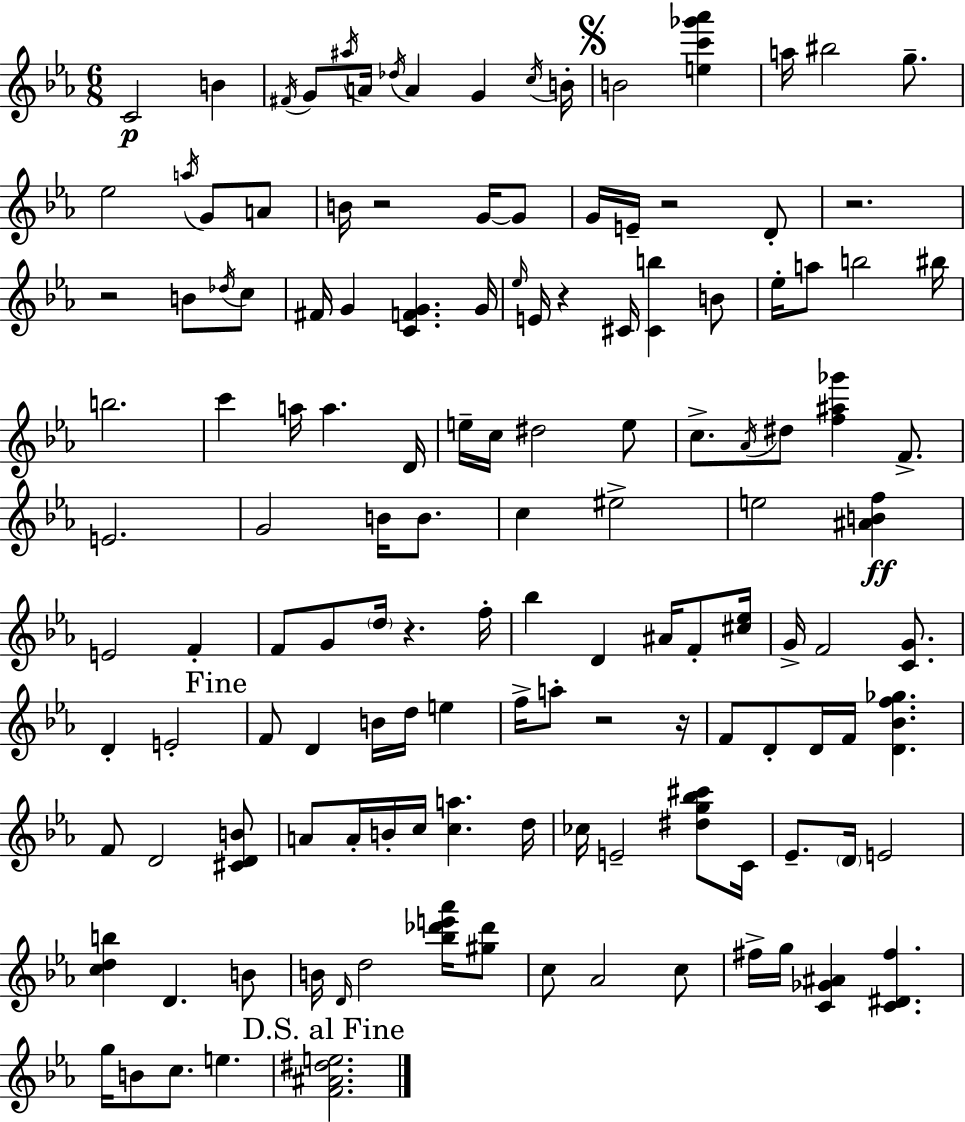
X:1
T:
M:6/8
L:1/8
K:Cm
!p!C4 =B2 | {/^F/2} G {/^a/2} =A/2 {/_d/2} =A2 G2 {/c/2} .=B/2 !segno!| =B4 [=ec'_g'a']2 | =a/2 ^b4 !tenuto!g3/2 |
e4 {/=a/2} G =A | =B/2 z4 G/2- G | G/2 !tenuto!=E/2 z4 .D | z6 |
z4 =B {/_d/2} c | ^F/2 G2 [C=FG]3 G/2 | {e/2} =E/2 z2 ^C/2 [^C=b]2 =B | .e/2 =a =b4 ^b/2 |
=b6 | c'2 =a/2 =a3 D/2 | !tenuto!=e/2 c/2 ^d4 =e | !accent!c3/2 {/A/2} ^d [f^a_g']2 !accent!F3/2 |
=E6 | G4 =B/2 =B3/2 | c2 !accent!^e4 | =e4 !ff![^A=Bf]2 |
=E4 .F2 | F G d/2 z3 .f/2 | b2 D2 ^A/2 .F [^ce]/2 | !accent!G/2 F4 [CG]3/2 |
.D2 .=E4 "^Fine"| F D2 =B/2 d/2 =e2 | !accent!f/2 .=a z4 z/2 | F .D D/2 F/2 [DBf_g]3 |
F D4 [^CD=B] | =A .=A/2 .=B/2 c/2 [c=a]3 d/2 | _c/2 !tenuto!=E4 [^dgb^c'] =C/2 | !tenuto!E3/2 D/2 =E4 |
[cd=b]2 D3 =B | =B/2 {D/2} d4 [_b_d'=e'a']/2 [^g_d'] | c A4 c | !accent!^f/2 g/2 [C_G^A]2 [C^D^f]3 |
g/2 =B c3/2 =e3 | [F^A^d=e]6 "^D.S. al Fine"|]